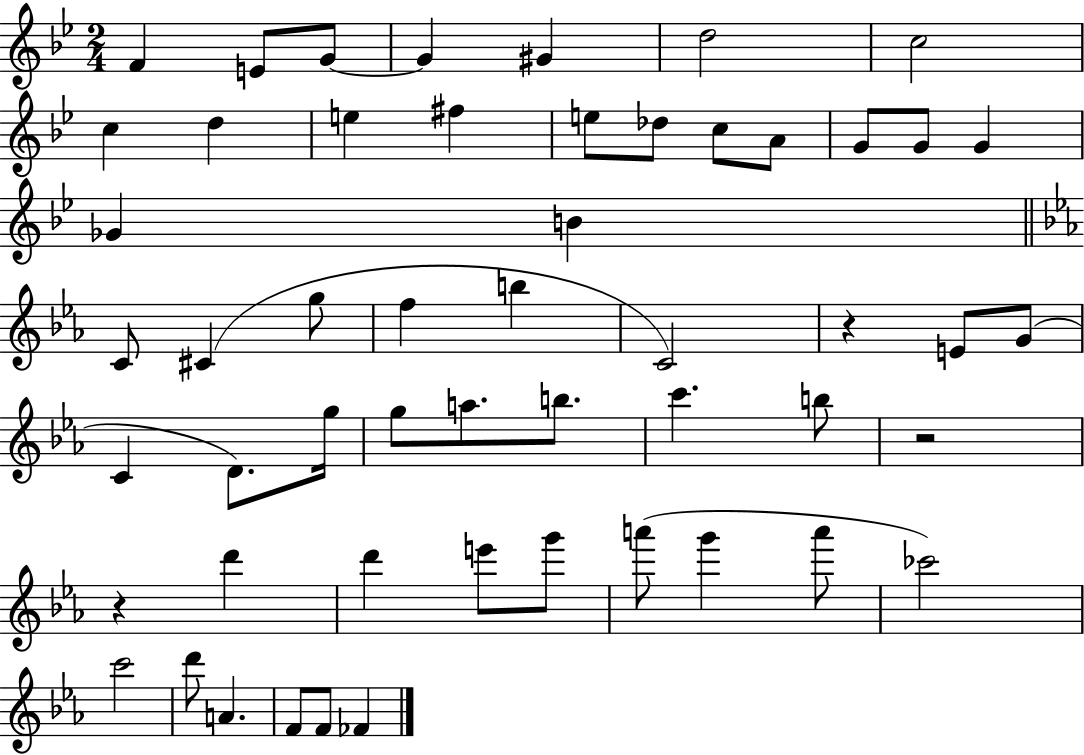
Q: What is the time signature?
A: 2/4